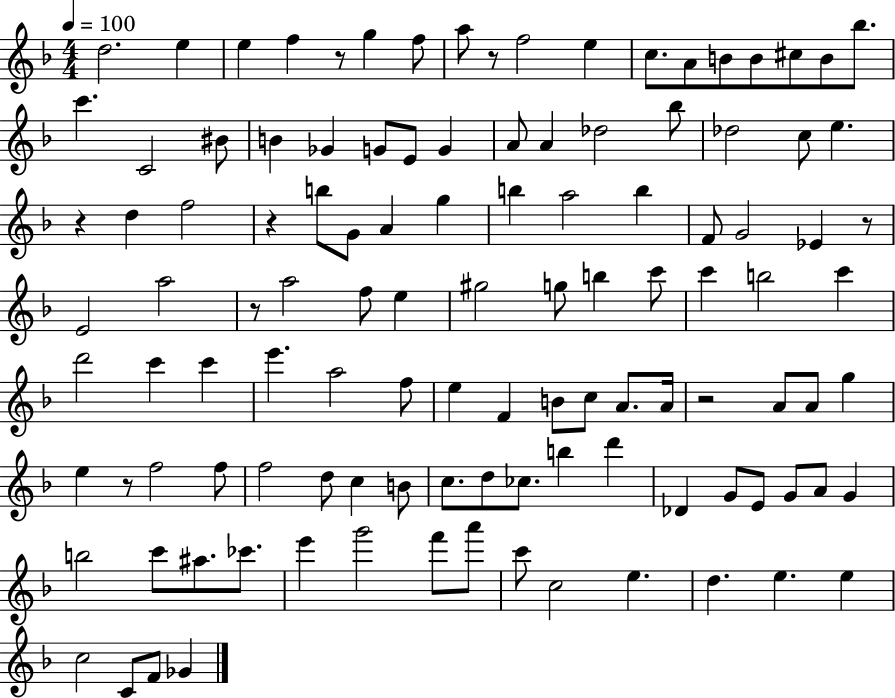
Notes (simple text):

D5/h. E5/q E5/q F5/q R/e G5/q F5/e A5/e R/e F5/h E5/q C5/e. A4/e B4/e B4/e C#5/e B4/e Bb5/e. C6/q. C4/h B#4/e B4/q Gb4/q G4/e E4/e G4/q A4/e A4/q Db5/h Bb5/e Db5/h C5/e E5/q. R/q D5/q F5/h R/q B5/e G4/e A4/q G5/q B5/q A5/h B5/q F4/e G4/h Eb4/q R/e E4/h A5/h R/e A5/h F5/e E5/q G#5/h G5/e B5/q C6/e C6/q B5/h C6/q D6/h C6/q C6/q E6/q. A5/h F5/e E5/q F4/q B4/e C5/e A4/e. A4/s R/h A4/e A4/e G5/q E5/q R/e F5/h F5/e F5/h D5/e C5/q B4/e C5/e. D5/e Cb5/e. B5/q D6/q Db4/q G4/e E4/e G4/e A4/e G4/q B5/h C6/e A#5/e. Cb6/e. E6/q G6/h F6/e A6/e C6/e C5/h E5/q. D5/q. E5/q. E5/q C5/h C4/e F4/e Gb4/q